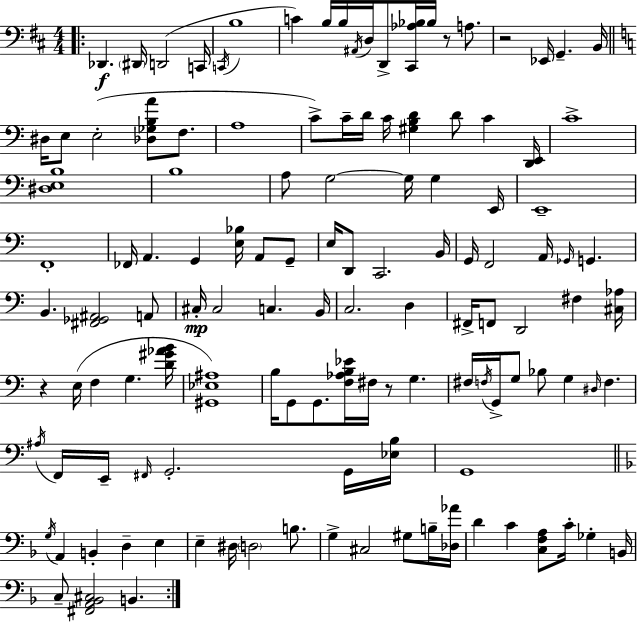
{
  \clef bass
  \numericTimeSignature
  \time 4/4
  \key d \major
  \repeat volta 2 { \bar ".|:" des,4.\f \parenthesize dis,16 d,2( c,16 | \acciaccatura { c,16 } b1 | c'4) b16 b16 \acciaccatura { ais,16 } d16 d,8-> <cis, aes bes>16 bes16 r8 a8. | r2 ees,16 g,4.-- b,16 | \break \bar "||" \break \key a \minor dis16 e8 e2-.( <des ges b a'>8 f8. | a1 | c'8->) c'16-- d'16 c'16 <gis b d'>4 d'8 c'4 <d, e,>16 | c'1-> | \break <dis e b>1 | b1 | a8 g2~ g16 g4 e,16 | e,1-- | \break f,1-. | fes,16 a,4. g,4 <e bes>16 a,8 g,8-- | e16 d,8 c,2. b,16 | g,16 f,2 a,16 \grace { ges,16 } g,4. | \break b,4. <fis, ges, ais,>2 a,8 | cis16-.\mp cis2 c4. b,16 | c2. d4 | fis,16-> f,8 d,2 fis4 <cis aes>16 | \break r4 e16( f4 g4. <d' gis' aes' b'>16 | <gis, ees ais>1) | b16 g,8 g,8. <f aes b ees'>16 fis16 r8 g4. | fis16 \acciaccatura { f16 } g,16-> g8 bes8 g4 \grace { dis16 } f4. | \break \acciaccatura { ais16 } f,16 e,16-- \grace { fis,16 } g,2.-. g,16 <ees b>16 | g,1 | \bar "||" \break \key f \major \acciaccatura { g16 } a,4 b,4-. d4-- e4 | e4-- dis16 \parenthesize d2 b8. | g4-> cis2 gis8 b16-- <des aes'>16 | d'4 c'4 <c f a>8 c'16-. ges4-. b,16 | \break c8-- <fis, a, bes, cis>2 b,4. | }
}